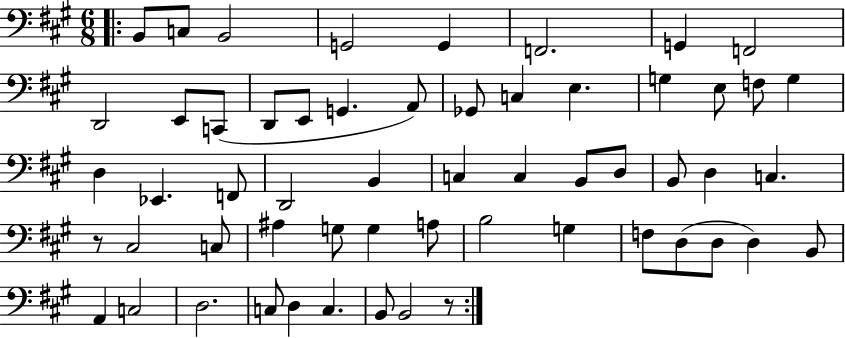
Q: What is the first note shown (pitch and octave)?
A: B2